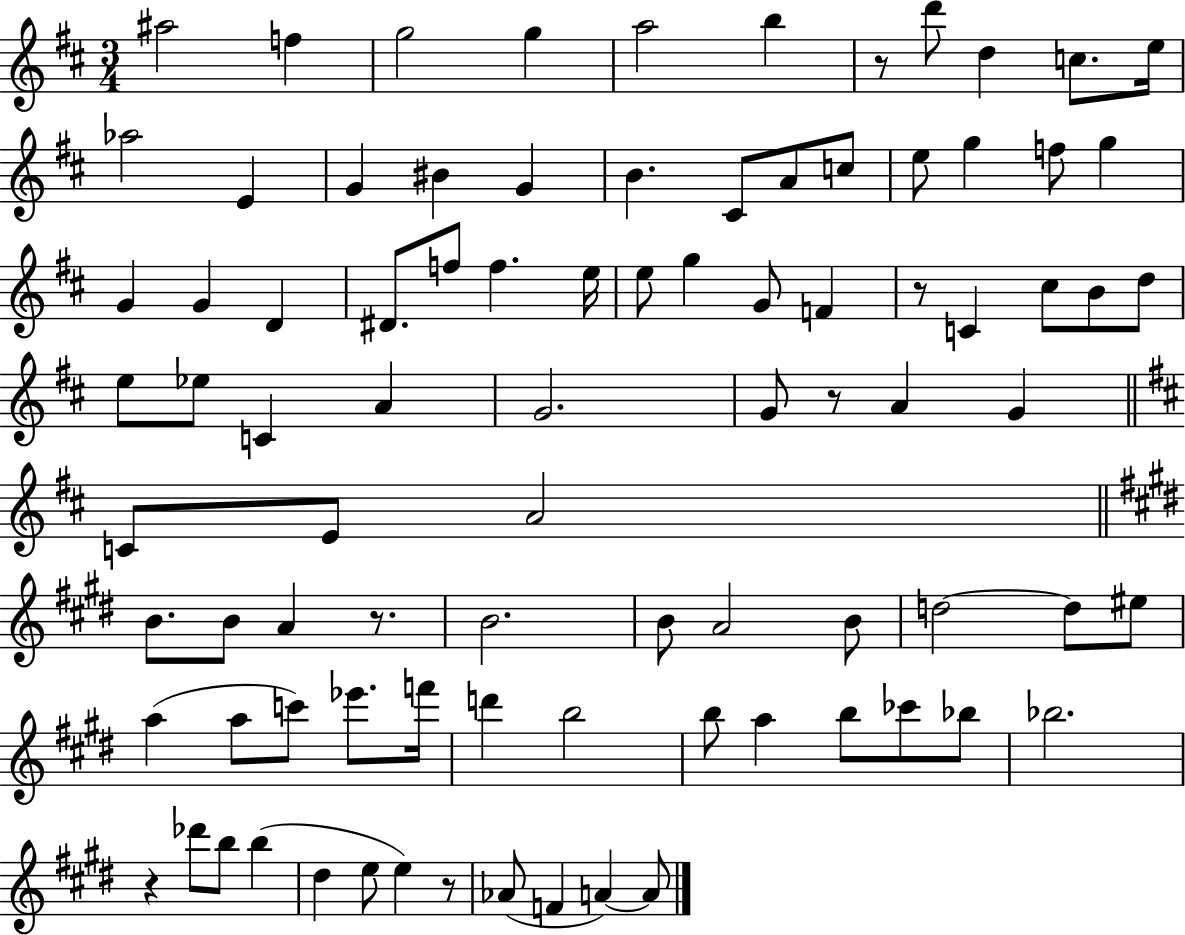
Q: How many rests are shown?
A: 6